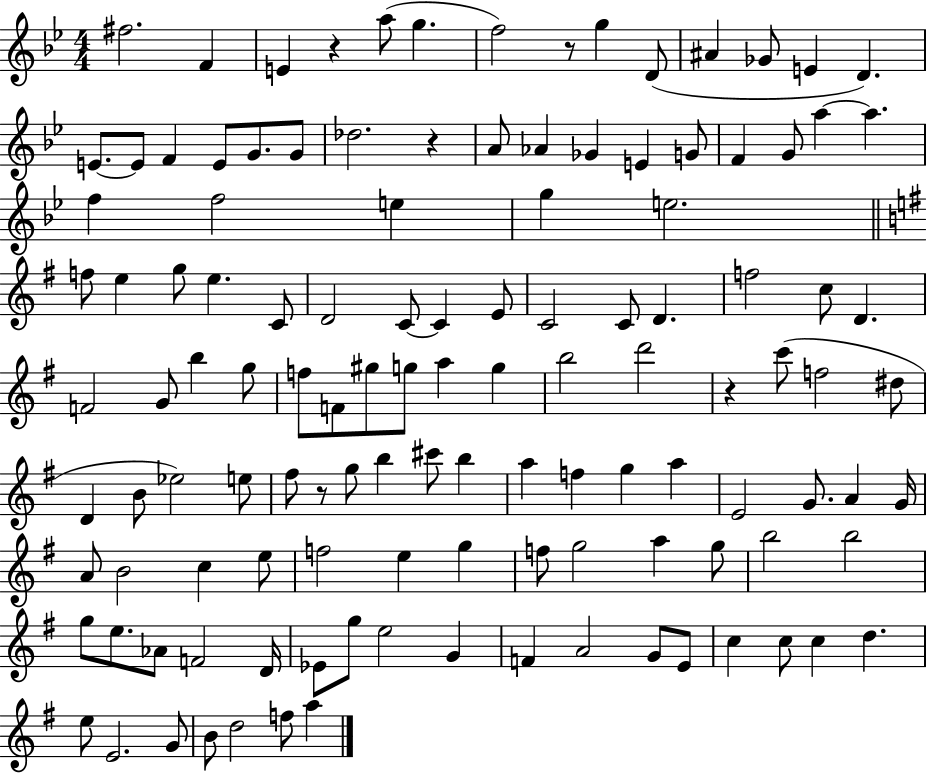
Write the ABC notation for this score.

X:1
T:
M:4/4
L:1/8
K:Bb
^f6 =F2 | =E2 z2 (a g3 | f4) z g2 (D | ^A2 _G =E2 D3) |
=E3/2- =E F2 =E G3/2 G | _d6 z2 | A _A2 _G2 =E2 =G | F2 G a2- a3 |
f2 f4 =e2 | g2 =e6 ||
K:Em
=f e2 g e3 C | D4 C- C2 E | C4 C D3 | =f4 c D3 |
=F4 G b2 g | =f =F ^g =g a2 =g2 | b4 d'4 | z2 (c' =f4 ^d |
D2 B _e4) =e | f z g b2 ^c' b2 | a2 =f2 g2 a2 | E4 G3/2 A2 G/2 |
A B4 c2 e | =f4 e2 g2 | =f g4 a2 g | b4 b4 |
g e3/2 _A =F4 D/2 | _E g =e4 G2 | =F2 A4 G E | c2 c c2 d3 |
e E6 G | B d4 =f a2 |]